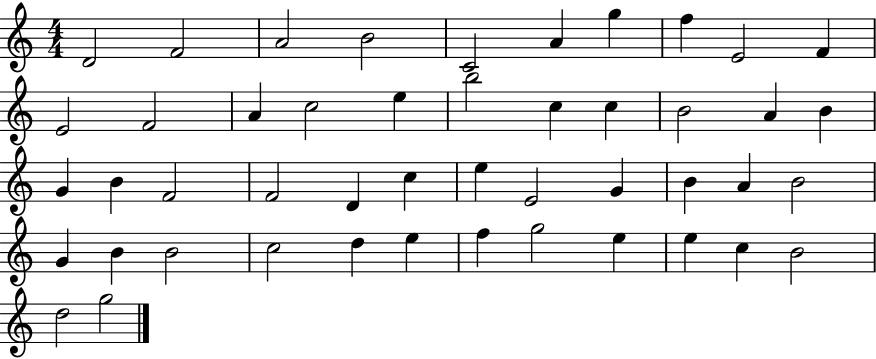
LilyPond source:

{
  \clef treble
  \numericTimeSignature
  \time 4/4
  \key c \major
  d'2 f'2 | a'2 b'2 | c'2 a'4 g''4 | f''4 e'2 f'4 | \break e'2 f'2 | a'4 c''2 e''4 | b''2 c''4 c''4 | b'2 a'4 b'4 | \break g'4 b'4 f'2 | f'2 d'4 c''4 | e''4 e'2 g'4 | b'4 a'4 b'2 | \break g'4 b'4 b'2 | c''2 d''4 e''4 | f''4 g''2 e''4 | e''4 c''4 b'2 | \break d''2 g''2 | \bar "|."
}